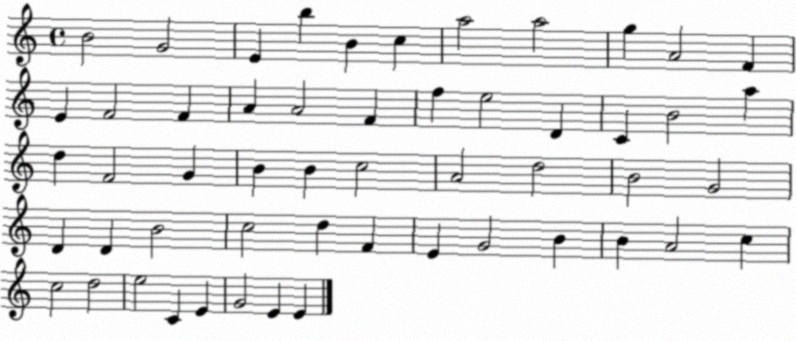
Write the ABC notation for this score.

X:1
T:
M:C
L:1/8
K:C
B4 G4 | E2 b2 B2 c2 | a4 a4 | g2 A4 F2 |
E2 F4 F2 | A2 A4 F2 | f2 e4 D2 | C2 B4 a2 |
d2 F4 G2 | B2 B2 c4 | A4 d4 | B4 G4 |
D2 D2 B4 | c4 d2 F2 | E2 G4 B2 | B2 A4 c2 |
c4 d4 | e4 C2 E2 | G4 E2 E2 |]